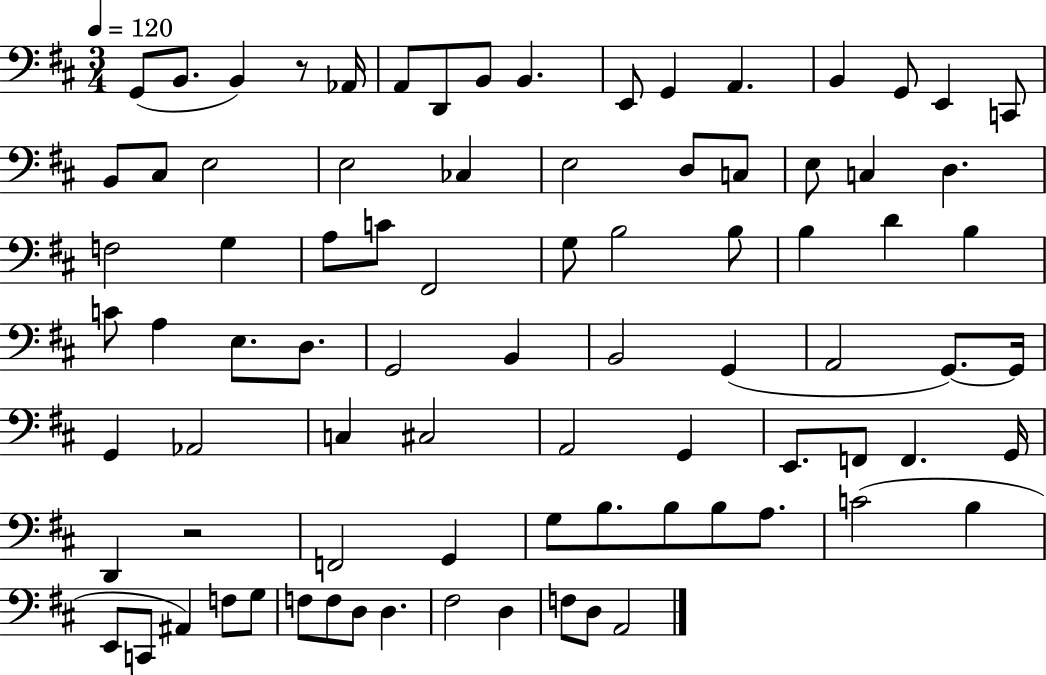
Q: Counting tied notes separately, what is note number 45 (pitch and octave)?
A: G2